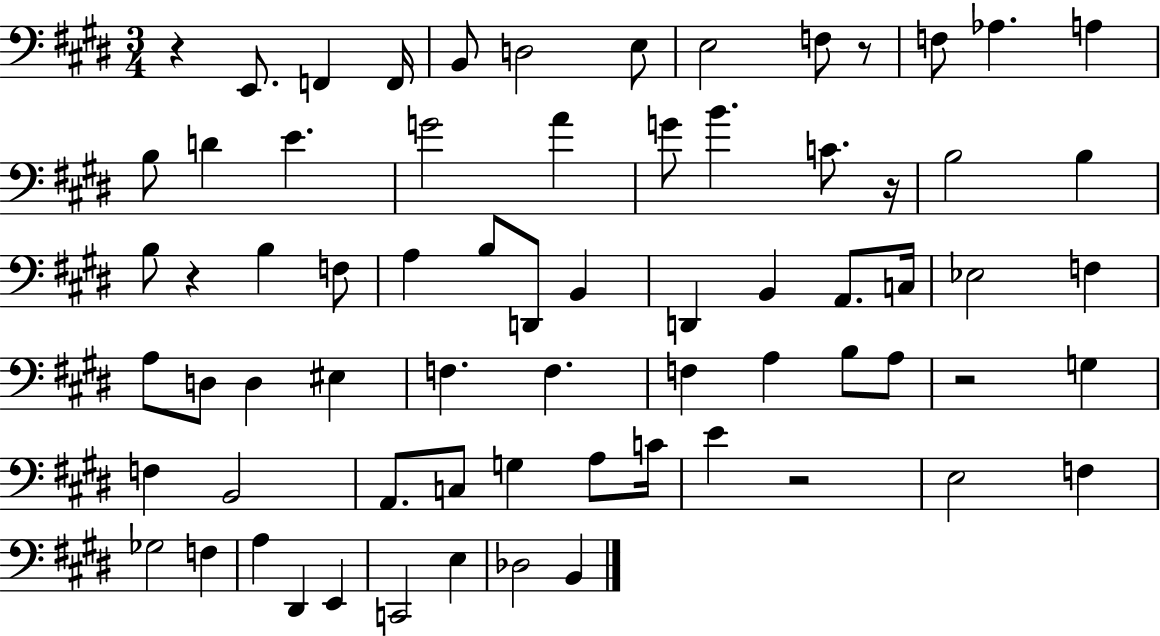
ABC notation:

X:1
T:
M:3/4
L:1/8
K:E clef=bass
z2 E,,3/2 =F,,2 =F,,/2 | B,, =D,4 E, | E,4 =F, z | =F, _A,3 =A,2 |
B, =D2 E3 | =G4 A2 | =G B3 =C3/2 z/2 | B,4 B,2 |
B, z2 B,2 =F, | A,2 B, =D,, B,,2 | =D,,2 B,,2 A,,3/2 =C,/2 | _E,4 =F,2 |
A, =D, =D,2 ^E,2 | =F,3 =F,3 | =F,2 A,2 B, A, | z4 =G,2 |
=F,2 B,,4 | A,,3/2 =C, =G,2 A, =C/2 | E2 z4 | E,4 =F,2 |
_G,4 =F,2 | A,2 D,,2 E,,2 | =C,,4 E,2 | _D,4 B,,2 |]